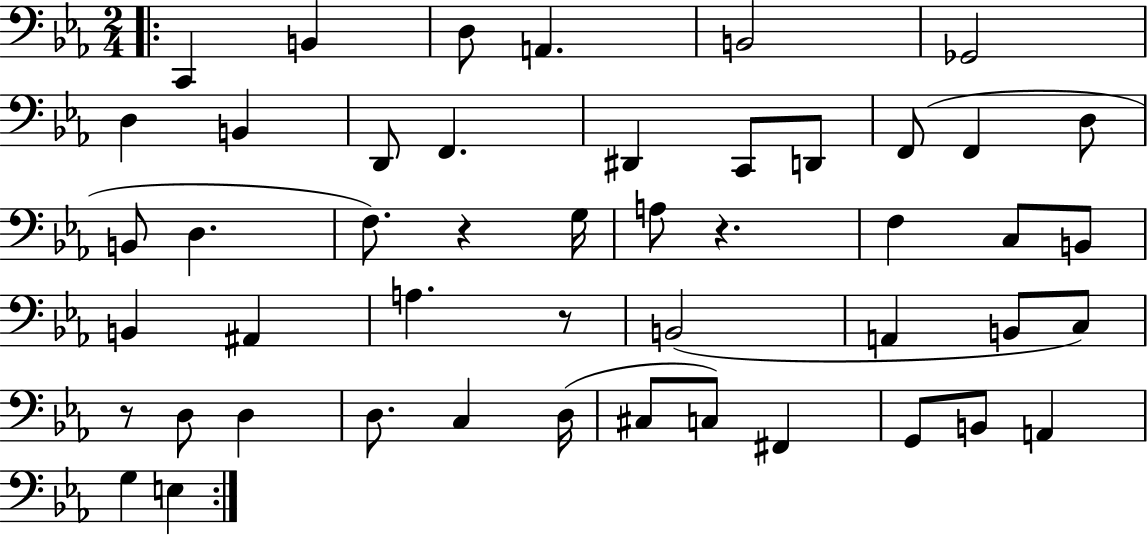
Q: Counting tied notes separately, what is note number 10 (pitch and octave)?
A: F2